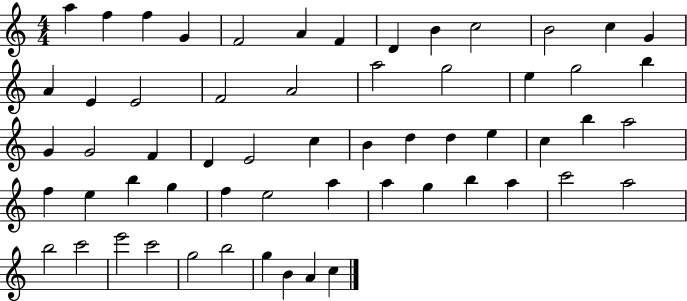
A5/q F5/q F5/q G4/q F4/h A4/q F4/q D4/q B4/q C5/h B4/h C5/q G4/q A4/q E4/q E4/h F4/h A4/h A5/h G5/h E5/q G5/h B5/q G4/q G4/h F4/q D4/q E4/h C5/q B4/q D5/q D5/q E5/q C5/q B5/q A5/h F5/q E5/q B5/q G5/q F5/q E5/h A5/q A5/q G5/q B5/q A5/q C6/h A5/h B5/h C6/h E6/h C6/h G5/h B5/h G5/q B4/q A4/q C5/q